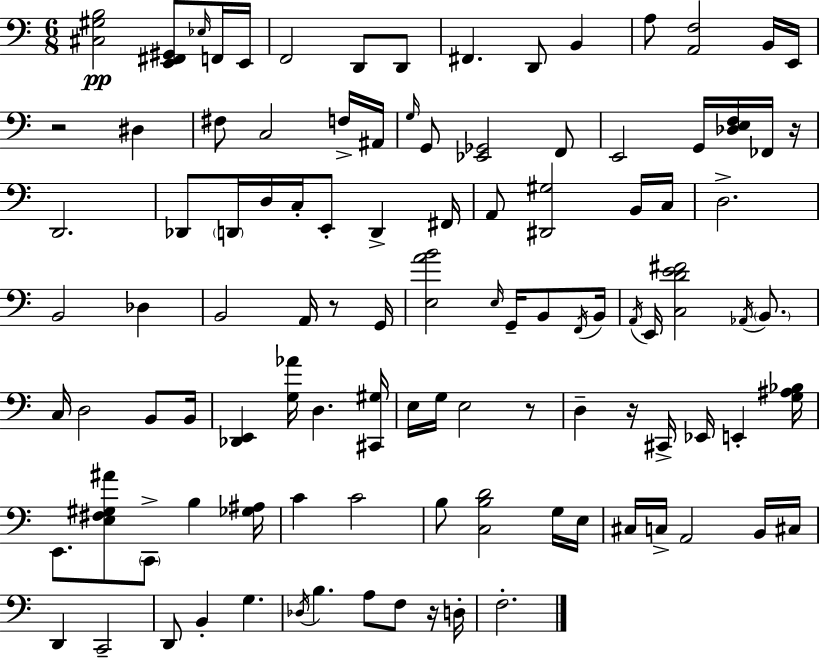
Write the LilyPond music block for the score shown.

{
  \clef bass
  \numericTimeSignature
  \time 6/8
  \key a \minor
  <cis gis b>2\pp <e, fis, gis,>8 \grace { ees16 } f,16 e,16 | f,2 d,8 d,8 | fis,4. d,8 b,4 | a8 <a, f>2 b,16 e,16 | \break r2 dis4 | fis8 c2 f16-> ais,16 | \grace { g16 } g,8 <ees, ges,>2 f,8 | e,2 g,16 <des e f>16 fes,16 r16 | \break d,2. | des,8 \parenthesize d,16 d16 c16-. e,8-. d,4-> fis,16 | a,8 <dis, gis>2 b,16 c16 | d2.-> | \break b,2 des4 | b,2 a,16 r8 g,16 | <e a' b'>2 \grace { e16 } g,16-- b,8 \acciaccatura { f,16 } b,16 | \acciaccatura { a,16 } e,16 <c d' e' fis'>2 \acciaccatura { aes,16 } \parenthesize b,8. | \break c16 d2 b,8 b,16 | <des, e,>4 <g aes'>16 d4. <cis, gis>16 | e16 g16 e2 r8 | d4-- r16 cis,16-> ees,16 e,4-. <g ais bes>16 | \break e,8. <e fis gis ais'>8 \parenthesize c,8-> b4 <ges ais>16 | c'4 c'2 | b8 <c b d'>2 g16 e16 | cis16 c16-> a,2 b,16 cis16 | \break d,4 c,2-- | d,8 b,4-. g4. | \acciaccatura { des16 } b4. a8 f8 r16 d16-. | f2.-. | \break \bar "|."
}